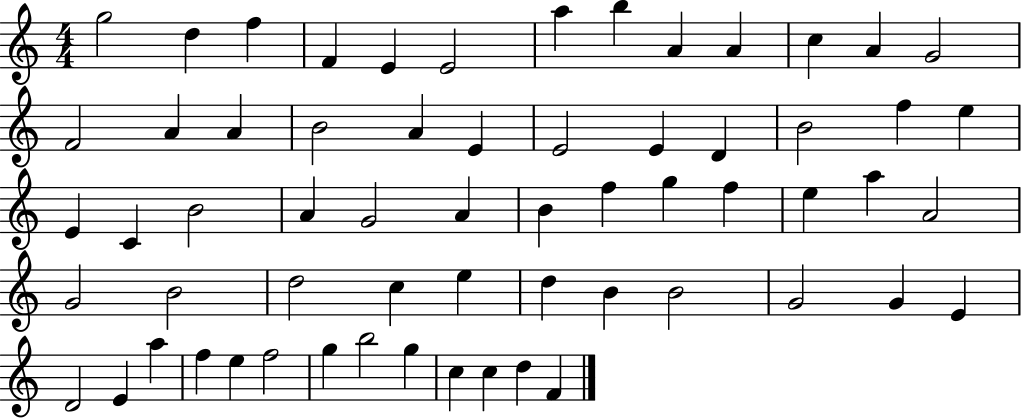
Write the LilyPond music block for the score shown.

{
  \clef treble
  \numericTimeSignature
  \time 4/4
  \key c \major
  g''2 d''4 f''4 | f'4 e'4 e'2 | a''4 b''4 a'4 a'4 | c''4 a'4 g'2 | \break f'2 a'4 a'4 | b'2 a'4 e'4 | e'2 e'4 d'4 | b'2 f''4 e''4 | \break e'4 c'4 b'2 | a'4 g'2 a'4 | b'4 f''4 g''4 f''4 | e''4 a''4 a'2 | \break g'2 b'2 | d''2 c''4 e''4 | d''4 b'4 b'2 | g'2 g'4 e'4 | \break d'2 e'4 a''4 | f''4 e''4 f''2 | g''4 b''2 g''4 | c''4 c''4 d''4 f'4 | \break \bar "|."
}